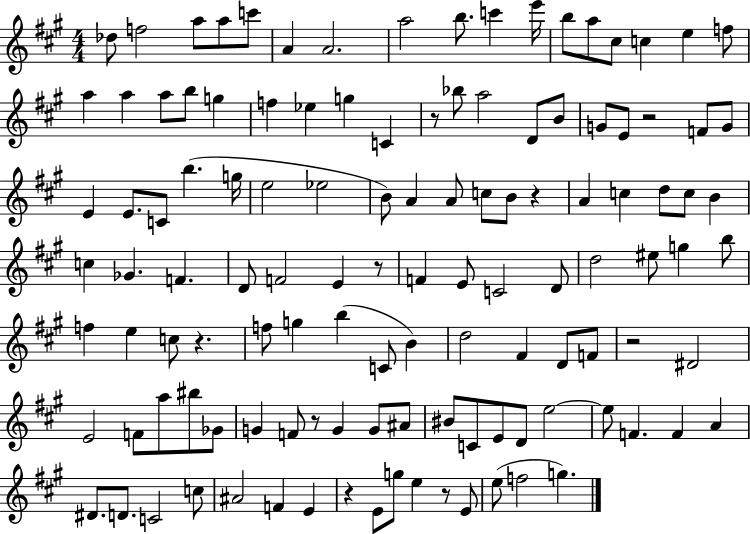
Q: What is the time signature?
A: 4/4